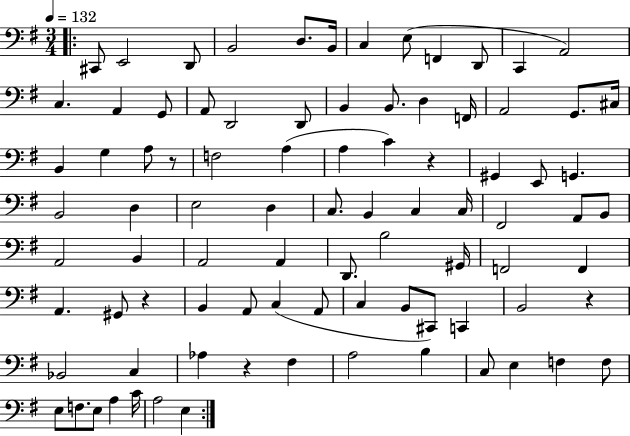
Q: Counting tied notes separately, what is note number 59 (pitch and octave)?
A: A2